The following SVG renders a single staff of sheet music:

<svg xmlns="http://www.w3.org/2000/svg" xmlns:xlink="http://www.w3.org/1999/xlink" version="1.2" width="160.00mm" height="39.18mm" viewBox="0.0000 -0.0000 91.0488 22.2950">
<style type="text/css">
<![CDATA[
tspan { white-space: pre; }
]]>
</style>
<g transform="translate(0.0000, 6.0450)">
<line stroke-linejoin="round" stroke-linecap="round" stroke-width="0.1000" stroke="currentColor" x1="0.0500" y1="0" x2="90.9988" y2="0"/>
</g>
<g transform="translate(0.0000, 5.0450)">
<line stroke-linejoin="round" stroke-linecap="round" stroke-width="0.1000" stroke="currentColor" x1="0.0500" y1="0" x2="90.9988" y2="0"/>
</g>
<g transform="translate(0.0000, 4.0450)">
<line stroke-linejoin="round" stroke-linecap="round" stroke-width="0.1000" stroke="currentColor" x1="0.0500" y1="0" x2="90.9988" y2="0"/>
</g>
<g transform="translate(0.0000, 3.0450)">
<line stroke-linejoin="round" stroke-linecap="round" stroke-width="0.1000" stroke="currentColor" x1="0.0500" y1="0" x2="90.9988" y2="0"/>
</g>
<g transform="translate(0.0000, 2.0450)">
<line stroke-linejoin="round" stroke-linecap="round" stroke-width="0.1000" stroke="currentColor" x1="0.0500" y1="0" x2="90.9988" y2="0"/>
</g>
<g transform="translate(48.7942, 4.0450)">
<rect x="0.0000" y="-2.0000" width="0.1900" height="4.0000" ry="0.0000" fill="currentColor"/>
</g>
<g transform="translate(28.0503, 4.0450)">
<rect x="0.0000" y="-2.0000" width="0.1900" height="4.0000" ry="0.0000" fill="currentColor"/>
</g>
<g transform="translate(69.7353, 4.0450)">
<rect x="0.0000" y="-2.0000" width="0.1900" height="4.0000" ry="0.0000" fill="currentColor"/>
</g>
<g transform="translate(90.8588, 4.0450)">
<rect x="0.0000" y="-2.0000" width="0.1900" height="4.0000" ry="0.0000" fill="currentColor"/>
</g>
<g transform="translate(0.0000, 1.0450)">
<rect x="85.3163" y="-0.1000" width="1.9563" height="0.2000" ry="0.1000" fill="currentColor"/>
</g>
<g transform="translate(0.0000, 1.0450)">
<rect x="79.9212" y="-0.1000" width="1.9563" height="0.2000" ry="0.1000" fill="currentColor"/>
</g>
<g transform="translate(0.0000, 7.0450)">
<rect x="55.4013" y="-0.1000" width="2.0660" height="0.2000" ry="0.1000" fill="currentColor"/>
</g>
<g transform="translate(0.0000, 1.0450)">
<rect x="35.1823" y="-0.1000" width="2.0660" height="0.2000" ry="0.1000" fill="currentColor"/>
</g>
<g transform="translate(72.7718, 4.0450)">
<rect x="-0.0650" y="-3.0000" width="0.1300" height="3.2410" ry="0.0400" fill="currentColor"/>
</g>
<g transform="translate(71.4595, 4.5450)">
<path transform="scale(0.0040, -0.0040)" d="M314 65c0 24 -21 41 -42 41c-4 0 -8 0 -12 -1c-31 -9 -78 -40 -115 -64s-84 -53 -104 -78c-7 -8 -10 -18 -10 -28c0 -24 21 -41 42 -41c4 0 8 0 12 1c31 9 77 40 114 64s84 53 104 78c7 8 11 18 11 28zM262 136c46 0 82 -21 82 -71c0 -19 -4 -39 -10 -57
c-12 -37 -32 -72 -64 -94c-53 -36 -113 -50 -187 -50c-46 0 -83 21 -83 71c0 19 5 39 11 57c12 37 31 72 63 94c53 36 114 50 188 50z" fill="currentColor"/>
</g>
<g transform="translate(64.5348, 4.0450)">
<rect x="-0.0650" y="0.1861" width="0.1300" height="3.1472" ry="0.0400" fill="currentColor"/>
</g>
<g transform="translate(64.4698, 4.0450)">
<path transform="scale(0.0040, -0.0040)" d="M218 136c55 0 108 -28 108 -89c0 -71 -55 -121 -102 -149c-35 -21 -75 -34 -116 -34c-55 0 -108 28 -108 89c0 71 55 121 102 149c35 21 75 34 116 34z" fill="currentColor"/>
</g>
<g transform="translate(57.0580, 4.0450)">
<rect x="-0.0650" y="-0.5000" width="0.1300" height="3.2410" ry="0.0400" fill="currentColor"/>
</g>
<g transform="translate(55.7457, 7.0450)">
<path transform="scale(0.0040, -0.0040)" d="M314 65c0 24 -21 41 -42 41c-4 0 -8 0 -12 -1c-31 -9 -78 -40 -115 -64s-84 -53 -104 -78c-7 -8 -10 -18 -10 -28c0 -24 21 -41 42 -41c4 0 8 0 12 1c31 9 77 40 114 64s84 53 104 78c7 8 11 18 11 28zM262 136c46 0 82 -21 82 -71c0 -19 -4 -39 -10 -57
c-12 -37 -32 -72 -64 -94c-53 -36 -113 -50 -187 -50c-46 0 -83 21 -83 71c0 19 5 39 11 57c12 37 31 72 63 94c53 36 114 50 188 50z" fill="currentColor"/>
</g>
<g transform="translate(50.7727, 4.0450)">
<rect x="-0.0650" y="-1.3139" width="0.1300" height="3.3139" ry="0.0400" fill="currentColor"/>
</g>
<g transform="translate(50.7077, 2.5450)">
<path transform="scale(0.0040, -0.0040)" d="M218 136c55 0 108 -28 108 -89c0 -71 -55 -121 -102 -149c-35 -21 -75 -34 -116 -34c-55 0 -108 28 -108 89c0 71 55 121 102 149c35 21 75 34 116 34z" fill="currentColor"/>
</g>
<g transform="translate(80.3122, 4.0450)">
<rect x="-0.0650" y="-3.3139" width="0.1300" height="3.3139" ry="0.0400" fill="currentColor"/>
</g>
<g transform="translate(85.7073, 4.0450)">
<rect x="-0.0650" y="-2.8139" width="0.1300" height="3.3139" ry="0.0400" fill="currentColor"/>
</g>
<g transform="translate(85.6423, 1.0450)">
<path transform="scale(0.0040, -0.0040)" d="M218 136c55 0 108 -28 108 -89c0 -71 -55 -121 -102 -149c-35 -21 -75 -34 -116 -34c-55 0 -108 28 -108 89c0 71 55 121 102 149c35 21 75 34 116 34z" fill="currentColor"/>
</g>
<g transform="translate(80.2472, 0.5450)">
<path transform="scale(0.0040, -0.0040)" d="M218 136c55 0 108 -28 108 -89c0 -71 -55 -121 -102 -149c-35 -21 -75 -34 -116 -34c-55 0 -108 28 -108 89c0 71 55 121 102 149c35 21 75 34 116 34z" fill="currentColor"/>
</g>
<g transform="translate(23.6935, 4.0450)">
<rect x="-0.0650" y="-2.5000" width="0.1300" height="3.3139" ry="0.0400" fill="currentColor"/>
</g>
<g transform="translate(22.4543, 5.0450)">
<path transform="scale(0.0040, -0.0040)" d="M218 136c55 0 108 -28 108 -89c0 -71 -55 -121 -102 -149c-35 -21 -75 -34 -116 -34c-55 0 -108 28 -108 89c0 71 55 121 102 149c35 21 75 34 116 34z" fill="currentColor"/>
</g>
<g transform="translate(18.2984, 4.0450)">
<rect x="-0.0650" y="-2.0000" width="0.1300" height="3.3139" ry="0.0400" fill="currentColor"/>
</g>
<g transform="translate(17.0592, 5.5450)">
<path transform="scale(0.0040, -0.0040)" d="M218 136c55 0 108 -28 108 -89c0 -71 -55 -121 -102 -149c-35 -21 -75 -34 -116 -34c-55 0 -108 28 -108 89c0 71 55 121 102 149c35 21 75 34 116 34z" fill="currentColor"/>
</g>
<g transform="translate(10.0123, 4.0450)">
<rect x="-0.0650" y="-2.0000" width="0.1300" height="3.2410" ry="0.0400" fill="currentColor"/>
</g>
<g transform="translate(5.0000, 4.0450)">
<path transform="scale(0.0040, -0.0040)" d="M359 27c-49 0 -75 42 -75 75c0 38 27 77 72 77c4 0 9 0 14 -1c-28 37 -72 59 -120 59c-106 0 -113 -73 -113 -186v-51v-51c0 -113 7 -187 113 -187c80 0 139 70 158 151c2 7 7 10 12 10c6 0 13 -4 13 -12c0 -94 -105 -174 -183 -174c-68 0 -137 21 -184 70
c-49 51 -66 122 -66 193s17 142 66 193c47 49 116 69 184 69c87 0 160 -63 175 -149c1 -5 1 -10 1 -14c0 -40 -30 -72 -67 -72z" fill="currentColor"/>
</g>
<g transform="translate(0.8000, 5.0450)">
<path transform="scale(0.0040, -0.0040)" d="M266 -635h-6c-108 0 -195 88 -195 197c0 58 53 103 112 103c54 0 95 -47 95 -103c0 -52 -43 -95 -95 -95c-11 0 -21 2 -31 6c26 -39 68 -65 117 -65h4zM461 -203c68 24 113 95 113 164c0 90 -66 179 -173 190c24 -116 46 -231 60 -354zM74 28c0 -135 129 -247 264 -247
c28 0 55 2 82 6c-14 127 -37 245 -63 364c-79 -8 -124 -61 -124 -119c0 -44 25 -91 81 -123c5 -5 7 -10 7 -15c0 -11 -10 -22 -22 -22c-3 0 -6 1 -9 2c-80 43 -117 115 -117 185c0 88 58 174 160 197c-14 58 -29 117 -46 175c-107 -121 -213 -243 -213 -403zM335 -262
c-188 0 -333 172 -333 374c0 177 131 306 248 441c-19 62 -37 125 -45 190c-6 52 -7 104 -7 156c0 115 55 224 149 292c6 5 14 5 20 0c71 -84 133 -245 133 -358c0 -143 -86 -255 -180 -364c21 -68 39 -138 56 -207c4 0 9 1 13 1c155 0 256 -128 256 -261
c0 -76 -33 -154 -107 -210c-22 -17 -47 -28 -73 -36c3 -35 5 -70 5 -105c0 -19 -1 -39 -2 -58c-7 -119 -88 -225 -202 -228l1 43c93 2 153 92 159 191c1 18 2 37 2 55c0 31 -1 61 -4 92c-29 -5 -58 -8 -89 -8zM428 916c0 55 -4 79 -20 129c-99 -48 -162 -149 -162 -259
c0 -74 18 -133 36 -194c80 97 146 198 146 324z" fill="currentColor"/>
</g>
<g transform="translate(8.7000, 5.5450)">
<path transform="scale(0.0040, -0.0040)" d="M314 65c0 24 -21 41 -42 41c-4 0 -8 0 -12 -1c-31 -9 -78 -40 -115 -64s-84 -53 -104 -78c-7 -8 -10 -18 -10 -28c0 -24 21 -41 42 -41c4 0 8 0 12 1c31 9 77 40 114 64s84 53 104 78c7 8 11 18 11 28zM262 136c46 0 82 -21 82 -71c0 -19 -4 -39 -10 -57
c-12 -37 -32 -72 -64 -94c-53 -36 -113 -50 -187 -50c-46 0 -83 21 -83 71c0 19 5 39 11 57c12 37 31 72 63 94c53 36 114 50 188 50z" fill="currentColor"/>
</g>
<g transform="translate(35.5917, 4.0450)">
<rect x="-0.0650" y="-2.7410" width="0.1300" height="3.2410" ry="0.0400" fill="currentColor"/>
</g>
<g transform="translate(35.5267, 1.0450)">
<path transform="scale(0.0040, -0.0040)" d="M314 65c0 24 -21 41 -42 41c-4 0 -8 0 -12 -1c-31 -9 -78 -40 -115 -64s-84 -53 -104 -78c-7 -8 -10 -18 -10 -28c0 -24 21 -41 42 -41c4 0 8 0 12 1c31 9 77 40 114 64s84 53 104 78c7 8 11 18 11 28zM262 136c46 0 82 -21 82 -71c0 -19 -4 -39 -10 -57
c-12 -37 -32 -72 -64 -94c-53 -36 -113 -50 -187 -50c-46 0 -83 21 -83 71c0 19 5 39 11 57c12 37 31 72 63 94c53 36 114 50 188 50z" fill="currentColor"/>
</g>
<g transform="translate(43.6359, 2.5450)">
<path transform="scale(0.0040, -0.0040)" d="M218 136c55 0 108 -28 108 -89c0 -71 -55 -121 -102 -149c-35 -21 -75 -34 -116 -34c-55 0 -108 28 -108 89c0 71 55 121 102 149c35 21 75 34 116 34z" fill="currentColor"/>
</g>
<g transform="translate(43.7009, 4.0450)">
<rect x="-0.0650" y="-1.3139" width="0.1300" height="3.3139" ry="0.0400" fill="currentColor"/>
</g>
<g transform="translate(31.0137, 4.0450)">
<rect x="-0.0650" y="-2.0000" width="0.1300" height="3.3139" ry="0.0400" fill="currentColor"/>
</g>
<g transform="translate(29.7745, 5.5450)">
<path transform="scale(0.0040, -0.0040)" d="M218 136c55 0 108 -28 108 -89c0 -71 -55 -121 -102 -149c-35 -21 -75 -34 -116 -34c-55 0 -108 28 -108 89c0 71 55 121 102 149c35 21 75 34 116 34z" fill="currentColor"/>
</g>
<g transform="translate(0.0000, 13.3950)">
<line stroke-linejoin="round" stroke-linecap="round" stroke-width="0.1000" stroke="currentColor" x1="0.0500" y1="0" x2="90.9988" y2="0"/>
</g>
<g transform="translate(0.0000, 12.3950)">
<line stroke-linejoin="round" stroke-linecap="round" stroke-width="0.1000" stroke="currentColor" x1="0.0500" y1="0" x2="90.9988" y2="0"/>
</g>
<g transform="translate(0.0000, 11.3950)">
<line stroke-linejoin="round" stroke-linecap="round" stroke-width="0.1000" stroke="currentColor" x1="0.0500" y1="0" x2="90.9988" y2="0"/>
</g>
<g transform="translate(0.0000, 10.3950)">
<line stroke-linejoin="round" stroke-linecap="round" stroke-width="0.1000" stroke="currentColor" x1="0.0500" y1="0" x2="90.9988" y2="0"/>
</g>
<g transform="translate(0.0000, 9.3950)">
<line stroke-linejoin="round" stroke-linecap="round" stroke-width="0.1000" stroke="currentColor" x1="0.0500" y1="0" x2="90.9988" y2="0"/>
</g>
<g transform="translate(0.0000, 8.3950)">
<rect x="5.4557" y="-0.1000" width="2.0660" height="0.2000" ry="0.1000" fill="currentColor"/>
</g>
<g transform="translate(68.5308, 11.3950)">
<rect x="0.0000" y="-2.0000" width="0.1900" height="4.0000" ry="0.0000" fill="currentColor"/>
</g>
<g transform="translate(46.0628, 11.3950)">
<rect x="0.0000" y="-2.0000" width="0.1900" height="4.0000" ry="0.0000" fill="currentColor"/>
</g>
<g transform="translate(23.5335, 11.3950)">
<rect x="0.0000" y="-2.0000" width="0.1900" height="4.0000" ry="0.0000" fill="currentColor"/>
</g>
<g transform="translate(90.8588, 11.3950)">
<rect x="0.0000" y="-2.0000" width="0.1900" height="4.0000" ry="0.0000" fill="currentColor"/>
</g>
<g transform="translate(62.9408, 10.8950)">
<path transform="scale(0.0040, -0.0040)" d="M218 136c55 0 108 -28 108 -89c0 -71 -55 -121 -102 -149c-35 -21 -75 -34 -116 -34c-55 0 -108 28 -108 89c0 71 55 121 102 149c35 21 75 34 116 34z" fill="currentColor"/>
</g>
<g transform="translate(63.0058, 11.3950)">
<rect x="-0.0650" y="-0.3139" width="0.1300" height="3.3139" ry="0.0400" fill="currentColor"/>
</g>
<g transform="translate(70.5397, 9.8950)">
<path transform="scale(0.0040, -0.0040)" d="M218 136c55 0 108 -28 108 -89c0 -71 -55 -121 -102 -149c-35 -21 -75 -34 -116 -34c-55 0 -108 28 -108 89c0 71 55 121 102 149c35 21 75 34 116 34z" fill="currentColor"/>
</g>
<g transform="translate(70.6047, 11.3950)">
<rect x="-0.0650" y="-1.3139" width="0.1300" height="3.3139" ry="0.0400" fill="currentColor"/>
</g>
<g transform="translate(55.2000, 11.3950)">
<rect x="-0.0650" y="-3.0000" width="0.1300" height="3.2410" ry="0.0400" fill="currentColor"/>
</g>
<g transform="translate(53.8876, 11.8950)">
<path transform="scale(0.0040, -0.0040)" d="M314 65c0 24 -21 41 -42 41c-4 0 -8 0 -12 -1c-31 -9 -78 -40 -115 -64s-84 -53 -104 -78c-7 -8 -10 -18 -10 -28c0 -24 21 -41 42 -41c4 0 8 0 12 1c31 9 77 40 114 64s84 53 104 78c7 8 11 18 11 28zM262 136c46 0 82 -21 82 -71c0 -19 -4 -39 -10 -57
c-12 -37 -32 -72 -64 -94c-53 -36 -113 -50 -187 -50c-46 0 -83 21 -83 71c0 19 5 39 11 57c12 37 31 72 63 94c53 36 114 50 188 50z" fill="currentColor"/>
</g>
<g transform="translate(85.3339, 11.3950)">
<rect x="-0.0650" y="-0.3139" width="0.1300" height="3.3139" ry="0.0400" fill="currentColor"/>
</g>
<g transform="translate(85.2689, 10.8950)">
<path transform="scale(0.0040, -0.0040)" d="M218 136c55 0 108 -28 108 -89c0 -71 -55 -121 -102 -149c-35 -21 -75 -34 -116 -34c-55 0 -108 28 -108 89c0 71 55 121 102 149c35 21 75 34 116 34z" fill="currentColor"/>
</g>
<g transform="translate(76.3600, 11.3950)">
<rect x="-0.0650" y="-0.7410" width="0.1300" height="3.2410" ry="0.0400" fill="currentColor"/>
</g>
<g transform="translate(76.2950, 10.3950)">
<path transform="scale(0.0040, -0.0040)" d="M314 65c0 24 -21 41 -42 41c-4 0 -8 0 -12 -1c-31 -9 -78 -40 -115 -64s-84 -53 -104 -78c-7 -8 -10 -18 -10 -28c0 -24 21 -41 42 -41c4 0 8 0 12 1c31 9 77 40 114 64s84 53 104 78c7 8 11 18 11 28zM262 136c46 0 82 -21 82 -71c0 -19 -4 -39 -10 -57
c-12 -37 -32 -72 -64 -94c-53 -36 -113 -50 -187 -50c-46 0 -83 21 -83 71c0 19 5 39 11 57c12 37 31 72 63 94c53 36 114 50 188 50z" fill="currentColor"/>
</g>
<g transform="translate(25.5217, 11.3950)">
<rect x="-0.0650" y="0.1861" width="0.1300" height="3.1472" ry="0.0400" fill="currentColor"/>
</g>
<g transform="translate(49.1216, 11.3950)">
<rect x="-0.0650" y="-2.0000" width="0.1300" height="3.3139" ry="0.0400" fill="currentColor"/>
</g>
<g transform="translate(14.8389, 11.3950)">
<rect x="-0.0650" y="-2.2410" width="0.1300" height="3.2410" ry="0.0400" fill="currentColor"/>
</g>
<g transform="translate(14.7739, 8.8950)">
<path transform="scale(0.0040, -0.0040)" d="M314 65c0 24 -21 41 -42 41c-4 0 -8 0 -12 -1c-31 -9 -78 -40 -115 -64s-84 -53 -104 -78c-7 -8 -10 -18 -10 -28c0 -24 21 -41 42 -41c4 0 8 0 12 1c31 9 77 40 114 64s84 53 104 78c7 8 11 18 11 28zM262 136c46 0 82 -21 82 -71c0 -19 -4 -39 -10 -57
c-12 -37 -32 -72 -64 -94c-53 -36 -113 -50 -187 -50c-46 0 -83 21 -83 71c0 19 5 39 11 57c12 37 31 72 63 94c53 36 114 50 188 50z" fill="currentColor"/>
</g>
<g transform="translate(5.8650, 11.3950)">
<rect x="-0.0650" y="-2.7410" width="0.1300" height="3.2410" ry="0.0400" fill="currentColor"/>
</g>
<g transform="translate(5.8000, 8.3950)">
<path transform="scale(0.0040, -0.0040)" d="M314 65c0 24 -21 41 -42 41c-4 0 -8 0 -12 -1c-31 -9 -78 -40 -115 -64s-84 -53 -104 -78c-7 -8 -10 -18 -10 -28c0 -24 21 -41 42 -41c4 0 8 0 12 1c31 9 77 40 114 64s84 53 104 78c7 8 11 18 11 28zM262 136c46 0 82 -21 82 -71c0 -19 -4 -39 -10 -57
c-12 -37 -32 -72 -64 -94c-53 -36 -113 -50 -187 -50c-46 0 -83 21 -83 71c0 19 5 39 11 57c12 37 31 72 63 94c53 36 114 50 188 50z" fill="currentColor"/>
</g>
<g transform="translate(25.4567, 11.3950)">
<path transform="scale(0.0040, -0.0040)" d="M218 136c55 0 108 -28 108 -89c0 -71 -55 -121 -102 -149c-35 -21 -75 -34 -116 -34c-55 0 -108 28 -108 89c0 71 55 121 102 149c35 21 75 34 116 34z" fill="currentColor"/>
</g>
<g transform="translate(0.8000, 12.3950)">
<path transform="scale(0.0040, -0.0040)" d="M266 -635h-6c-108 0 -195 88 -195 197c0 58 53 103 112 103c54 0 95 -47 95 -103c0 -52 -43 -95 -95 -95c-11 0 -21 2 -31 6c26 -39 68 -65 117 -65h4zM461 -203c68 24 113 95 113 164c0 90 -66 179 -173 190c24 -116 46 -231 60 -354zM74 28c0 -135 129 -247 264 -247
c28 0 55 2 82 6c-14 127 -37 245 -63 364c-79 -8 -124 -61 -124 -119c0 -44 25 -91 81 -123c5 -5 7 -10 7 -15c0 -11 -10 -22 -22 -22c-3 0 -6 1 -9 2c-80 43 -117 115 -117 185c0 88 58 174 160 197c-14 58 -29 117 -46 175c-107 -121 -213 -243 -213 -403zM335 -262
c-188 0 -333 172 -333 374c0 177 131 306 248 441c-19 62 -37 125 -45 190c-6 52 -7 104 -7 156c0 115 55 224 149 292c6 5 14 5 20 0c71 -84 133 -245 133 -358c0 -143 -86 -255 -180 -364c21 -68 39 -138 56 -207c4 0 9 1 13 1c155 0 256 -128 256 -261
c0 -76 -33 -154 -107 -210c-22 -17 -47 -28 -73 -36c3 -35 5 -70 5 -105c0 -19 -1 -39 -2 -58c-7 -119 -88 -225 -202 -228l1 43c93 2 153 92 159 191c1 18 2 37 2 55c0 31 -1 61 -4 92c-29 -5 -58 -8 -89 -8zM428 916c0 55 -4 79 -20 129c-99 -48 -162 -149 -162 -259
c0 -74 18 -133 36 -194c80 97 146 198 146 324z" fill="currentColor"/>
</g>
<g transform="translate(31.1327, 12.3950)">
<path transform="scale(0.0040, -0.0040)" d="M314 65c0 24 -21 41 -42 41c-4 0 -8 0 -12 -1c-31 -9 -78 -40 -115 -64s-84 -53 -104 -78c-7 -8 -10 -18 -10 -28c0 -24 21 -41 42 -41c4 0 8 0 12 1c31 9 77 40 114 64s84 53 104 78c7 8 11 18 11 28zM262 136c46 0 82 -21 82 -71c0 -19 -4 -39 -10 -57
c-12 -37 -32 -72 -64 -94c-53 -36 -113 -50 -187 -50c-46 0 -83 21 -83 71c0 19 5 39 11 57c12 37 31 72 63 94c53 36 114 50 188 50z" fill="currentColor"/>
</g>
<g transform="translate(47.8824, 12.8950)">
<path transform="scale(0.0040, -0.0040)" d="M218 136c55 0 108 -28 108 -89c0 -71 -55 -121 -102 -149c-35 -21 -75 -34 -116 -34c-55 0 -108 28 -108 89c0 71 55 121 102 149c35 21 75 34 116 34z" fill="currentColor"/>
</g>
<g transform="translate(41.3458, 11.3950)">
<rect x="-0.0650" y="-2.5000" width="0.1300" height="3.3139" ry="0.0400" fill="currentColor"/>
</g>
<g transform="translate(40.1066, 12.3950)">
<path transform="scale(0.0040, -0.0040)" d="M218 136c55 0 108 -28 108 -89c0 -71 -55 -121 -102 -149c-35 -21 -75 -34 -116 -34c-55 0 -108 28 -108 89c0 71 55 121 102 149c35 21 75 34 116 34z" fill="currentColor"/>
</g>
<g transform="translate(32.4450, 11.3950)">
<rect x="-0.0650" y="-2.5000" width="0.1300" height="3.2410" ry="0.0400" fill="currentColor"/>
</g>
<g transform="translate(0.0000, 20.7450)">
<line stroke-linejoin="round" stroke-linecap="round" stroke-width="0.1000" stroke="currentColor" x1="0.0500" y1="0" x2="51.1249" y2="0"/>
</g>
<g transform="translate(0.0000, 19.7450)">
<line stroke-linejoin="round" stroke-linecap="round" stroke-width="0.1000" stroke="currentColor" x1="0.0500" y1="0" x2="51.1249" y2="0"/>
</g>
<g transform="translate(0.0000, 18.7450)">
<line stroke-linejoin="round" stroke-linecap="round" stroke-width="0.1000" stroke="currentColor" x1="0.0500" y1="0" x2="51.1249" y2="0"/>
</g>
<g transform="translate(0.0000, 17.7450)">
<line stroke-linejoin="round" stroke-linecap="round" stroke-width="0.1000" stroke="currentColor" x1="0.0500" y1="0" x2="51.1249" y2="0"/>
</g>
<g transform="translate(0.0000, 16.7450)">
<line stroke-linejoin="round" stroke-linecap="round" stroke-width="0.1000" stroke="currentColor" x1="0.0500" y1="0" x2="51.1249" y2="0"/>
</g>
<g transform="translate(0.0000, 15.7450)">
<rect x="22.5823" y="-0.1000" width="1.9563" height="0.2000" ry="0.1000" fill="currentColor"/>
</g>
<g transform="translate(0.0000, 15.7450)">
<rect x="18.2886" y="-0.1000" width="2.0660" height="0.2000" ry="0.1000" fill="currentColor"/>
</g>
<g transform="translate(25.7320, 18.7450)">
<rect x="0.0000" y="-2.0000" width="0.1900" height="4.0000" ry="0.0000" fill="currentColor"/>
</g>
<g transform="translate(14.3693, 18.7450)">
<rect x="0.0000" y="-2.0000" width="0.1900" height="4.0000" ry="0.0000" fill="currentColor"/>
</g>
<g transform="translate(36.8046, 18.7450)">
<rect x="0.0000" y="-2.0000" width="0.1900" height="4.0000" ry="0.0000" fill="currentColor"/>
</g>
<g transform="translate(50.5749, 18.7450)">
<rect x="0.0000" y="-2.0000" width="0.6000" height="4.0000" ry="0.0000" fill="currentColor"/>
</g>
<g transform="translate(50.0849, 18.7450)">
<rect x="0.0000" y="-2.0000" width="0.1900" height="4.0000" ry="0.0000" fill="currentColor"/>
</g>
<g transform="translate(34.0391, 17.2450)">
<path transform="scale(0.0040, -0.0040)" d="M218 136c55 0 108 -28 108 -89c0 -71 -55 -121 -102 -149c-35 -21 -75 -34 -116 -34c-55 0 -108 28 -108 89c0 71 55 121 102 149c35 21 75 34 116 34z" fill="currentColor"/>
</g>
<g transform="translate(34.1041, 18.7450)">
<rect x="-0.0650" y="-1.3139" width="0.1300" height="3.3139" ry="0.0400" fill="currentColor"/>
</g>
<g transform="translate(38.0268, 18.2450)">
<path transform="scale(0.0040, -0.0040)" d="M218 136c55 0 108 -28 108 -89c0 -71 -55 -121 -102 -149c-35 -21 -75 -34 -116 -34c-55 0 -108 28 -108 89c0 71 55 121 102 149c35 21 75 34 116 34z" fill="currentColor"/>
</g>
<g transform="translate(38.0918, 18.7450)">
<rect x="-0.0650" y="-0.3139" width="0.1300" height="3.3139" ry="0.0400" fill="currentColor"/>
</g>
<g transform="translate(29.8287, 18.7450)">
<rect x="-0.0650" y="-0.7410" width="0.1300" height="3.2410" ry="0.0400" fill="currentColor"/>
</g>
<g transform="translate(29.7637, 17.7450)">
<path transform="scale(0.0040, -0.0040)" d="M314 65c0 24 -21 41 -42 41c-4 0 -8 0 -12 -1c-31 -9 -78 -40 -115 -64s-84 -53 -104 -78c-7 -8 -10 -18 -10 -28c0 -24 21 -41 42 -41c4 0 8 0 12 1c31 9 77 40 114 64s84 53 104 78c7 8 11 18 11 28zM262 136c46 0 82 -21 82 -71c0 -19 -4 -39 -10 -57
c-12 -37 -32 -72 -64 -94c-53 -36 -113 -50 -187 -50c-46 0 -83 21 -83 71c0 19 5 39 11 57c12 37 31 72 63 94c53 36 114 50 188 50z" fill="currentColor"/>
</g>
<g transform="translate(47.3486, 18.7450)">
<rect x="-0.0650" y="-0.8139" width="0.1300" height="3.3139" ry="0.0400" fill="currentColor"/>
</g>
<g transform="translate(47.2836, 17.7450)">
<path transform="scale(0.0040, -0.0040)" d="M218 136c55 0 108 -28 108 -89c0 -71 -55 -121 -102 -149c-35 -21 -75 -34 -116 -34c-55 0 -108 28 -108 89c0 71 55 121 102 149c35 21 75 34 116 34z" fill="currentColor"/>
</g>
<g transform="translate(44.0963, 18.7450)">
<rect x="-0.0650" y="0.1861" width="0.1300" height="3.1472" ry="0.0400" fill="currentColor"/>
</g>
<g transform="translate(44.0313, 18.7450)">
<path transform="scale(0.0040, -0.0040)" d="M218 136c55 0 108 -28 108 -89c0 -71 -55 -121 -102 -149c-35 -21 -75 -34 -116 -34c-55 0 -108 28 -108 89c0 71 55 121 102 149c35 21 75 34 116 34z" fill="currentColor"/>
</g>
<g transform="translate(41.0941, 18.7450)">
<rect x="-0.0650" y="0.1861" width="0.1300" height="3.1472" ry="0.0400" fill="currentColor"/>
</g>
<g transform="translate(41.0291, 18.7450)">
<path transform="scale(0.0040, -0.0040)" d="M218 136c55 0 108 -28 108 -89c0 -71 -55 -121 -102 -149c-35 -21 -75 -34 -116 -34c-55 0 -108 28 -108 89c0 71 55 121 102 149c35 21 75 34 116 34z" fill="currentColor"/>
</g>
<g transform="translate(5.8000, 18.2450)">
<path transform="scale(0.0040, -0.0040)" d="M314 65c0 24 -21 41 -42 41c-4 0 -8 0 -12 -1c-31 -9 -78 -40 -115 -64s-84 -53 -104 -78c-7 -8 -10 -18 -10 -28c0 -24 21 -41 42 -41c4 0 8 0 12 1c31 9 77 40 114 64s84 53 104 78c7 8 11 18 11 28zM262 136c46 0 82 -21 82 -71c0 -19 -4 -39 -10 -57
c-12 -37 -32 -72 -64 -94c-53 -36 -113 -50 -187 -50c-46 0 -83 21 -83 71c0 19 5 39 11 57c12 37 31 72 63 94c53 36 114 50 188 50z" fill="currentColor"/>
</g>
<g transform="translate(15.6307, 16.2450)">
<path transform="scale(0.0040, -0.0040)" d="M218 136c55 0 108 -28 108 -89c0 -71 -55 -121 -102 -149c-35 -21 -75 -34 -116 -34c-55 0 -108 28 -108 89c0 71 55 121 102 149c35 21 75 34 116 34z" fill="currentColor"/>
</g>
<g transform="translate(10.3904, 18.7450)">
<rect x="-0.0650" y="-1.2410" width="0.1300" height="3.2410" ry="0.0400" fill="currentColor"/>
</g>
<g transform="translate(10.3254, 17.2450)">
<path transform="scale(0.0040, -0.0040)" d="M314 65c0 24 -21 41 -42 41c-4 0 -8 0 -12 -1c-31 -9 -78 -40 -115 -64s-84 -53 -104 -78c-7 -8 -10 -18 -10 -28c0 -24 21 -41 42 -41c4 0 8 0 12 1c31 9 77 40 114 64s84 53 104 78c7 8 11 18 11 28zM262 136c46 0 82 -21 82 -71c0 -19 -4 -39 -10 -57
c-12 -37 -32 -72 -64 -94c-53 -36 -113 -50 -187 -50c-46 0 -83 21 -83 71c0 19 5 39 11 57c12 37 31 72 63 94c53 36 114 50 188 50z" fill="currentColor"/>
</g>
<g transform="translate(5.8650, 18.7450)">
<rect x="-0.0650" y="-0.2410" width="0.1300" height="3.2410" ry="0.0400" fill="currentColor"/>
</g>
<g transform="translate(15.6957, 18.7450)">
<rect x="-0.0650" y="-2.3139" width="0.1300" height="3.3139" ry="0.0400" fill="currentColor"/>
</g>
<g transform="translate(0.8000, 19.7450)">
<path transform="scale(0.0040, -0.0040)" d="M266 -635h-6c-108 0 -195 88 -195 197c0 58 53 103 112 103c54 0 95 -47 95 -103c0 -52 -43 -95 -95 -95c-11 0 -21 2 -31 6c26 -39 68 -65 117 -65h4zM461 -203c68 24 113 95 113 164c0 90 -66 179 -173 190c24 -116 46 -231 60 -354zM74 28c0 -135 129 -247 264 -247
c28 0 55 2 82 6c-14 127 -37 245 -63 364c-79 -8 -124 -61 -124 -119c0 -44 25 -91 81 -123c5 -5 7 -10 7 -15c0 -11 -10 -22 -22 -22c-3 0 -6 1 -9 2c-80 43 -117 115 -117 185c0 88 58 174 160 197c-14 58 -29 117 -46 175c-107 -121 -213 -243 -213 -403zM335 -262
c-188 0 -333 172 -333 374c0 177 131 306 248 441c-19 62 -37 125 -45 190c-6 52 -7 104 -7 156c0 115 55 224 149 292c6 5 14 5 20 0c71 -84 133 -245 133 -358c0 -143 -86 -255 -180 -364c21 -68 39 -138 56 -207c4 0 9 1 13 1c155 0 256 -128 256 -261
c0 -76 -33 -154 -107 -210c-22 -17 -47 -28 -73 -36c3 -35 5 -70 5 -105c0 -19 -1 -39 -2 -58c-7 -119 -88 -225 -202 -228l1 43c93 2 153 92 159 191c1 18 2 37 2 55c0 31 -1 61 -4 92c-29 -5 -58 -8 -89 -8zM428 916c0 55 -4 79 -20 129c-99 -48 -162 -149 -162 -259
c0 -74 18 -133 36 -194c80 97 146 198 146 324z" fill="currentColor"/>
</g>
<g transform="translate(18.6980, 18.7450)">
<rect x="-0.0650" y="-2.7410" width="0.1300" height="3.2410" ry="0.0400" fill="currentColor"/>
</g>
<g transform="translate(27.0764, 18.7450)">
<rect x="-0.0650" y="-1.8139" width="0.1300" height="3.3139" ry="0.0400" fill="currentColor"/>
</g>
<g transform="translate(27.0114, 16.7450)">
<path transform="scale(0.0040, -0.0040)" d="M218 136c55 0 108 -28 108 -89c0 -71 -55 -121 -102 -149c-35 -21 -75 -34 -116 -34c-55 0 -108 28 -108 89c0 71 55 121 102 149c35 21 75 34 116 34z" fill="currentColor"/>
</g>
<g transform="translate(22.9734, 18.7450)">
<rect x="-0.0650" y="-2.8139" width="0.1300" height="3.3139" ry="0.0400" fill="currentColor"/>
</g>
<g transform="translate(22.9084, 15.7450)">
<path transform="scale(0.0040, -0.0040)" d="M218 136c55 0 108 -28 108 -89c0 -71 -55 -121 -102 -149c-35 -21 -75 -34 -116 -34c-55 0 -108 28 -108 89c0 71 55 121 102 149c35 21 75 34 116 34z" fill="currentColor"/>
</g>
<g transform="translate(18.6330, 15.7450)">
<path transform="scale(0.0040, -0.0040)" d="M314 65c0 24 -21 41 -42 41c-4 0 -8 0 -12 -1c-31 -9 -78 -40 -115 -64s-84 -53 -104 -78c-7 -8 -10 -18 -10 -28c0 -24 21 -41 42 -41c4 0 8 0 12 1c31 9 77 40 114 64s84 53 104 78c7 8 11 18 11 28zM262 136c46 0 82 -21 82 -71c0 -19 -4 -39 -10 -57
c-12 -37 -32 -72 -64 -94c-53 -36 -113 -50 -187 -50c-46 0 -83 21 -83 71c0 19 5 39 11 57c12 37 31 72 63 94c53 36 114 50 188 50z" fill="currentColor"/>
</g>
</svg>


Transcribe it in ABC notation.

X:1
T:
M:C
L:1/8
K:C
F4 F2 G2 | F2 a4 e2 | e2 C4 B2 | A4 b2 a2 |
a4 g4 | B2 G4 G2 | F2 A4 c2 | e2 d4 c2 |
c4 e4 | g2 a4 a2 | f2 d4 e2 | c2 B2 B2 d2 |]